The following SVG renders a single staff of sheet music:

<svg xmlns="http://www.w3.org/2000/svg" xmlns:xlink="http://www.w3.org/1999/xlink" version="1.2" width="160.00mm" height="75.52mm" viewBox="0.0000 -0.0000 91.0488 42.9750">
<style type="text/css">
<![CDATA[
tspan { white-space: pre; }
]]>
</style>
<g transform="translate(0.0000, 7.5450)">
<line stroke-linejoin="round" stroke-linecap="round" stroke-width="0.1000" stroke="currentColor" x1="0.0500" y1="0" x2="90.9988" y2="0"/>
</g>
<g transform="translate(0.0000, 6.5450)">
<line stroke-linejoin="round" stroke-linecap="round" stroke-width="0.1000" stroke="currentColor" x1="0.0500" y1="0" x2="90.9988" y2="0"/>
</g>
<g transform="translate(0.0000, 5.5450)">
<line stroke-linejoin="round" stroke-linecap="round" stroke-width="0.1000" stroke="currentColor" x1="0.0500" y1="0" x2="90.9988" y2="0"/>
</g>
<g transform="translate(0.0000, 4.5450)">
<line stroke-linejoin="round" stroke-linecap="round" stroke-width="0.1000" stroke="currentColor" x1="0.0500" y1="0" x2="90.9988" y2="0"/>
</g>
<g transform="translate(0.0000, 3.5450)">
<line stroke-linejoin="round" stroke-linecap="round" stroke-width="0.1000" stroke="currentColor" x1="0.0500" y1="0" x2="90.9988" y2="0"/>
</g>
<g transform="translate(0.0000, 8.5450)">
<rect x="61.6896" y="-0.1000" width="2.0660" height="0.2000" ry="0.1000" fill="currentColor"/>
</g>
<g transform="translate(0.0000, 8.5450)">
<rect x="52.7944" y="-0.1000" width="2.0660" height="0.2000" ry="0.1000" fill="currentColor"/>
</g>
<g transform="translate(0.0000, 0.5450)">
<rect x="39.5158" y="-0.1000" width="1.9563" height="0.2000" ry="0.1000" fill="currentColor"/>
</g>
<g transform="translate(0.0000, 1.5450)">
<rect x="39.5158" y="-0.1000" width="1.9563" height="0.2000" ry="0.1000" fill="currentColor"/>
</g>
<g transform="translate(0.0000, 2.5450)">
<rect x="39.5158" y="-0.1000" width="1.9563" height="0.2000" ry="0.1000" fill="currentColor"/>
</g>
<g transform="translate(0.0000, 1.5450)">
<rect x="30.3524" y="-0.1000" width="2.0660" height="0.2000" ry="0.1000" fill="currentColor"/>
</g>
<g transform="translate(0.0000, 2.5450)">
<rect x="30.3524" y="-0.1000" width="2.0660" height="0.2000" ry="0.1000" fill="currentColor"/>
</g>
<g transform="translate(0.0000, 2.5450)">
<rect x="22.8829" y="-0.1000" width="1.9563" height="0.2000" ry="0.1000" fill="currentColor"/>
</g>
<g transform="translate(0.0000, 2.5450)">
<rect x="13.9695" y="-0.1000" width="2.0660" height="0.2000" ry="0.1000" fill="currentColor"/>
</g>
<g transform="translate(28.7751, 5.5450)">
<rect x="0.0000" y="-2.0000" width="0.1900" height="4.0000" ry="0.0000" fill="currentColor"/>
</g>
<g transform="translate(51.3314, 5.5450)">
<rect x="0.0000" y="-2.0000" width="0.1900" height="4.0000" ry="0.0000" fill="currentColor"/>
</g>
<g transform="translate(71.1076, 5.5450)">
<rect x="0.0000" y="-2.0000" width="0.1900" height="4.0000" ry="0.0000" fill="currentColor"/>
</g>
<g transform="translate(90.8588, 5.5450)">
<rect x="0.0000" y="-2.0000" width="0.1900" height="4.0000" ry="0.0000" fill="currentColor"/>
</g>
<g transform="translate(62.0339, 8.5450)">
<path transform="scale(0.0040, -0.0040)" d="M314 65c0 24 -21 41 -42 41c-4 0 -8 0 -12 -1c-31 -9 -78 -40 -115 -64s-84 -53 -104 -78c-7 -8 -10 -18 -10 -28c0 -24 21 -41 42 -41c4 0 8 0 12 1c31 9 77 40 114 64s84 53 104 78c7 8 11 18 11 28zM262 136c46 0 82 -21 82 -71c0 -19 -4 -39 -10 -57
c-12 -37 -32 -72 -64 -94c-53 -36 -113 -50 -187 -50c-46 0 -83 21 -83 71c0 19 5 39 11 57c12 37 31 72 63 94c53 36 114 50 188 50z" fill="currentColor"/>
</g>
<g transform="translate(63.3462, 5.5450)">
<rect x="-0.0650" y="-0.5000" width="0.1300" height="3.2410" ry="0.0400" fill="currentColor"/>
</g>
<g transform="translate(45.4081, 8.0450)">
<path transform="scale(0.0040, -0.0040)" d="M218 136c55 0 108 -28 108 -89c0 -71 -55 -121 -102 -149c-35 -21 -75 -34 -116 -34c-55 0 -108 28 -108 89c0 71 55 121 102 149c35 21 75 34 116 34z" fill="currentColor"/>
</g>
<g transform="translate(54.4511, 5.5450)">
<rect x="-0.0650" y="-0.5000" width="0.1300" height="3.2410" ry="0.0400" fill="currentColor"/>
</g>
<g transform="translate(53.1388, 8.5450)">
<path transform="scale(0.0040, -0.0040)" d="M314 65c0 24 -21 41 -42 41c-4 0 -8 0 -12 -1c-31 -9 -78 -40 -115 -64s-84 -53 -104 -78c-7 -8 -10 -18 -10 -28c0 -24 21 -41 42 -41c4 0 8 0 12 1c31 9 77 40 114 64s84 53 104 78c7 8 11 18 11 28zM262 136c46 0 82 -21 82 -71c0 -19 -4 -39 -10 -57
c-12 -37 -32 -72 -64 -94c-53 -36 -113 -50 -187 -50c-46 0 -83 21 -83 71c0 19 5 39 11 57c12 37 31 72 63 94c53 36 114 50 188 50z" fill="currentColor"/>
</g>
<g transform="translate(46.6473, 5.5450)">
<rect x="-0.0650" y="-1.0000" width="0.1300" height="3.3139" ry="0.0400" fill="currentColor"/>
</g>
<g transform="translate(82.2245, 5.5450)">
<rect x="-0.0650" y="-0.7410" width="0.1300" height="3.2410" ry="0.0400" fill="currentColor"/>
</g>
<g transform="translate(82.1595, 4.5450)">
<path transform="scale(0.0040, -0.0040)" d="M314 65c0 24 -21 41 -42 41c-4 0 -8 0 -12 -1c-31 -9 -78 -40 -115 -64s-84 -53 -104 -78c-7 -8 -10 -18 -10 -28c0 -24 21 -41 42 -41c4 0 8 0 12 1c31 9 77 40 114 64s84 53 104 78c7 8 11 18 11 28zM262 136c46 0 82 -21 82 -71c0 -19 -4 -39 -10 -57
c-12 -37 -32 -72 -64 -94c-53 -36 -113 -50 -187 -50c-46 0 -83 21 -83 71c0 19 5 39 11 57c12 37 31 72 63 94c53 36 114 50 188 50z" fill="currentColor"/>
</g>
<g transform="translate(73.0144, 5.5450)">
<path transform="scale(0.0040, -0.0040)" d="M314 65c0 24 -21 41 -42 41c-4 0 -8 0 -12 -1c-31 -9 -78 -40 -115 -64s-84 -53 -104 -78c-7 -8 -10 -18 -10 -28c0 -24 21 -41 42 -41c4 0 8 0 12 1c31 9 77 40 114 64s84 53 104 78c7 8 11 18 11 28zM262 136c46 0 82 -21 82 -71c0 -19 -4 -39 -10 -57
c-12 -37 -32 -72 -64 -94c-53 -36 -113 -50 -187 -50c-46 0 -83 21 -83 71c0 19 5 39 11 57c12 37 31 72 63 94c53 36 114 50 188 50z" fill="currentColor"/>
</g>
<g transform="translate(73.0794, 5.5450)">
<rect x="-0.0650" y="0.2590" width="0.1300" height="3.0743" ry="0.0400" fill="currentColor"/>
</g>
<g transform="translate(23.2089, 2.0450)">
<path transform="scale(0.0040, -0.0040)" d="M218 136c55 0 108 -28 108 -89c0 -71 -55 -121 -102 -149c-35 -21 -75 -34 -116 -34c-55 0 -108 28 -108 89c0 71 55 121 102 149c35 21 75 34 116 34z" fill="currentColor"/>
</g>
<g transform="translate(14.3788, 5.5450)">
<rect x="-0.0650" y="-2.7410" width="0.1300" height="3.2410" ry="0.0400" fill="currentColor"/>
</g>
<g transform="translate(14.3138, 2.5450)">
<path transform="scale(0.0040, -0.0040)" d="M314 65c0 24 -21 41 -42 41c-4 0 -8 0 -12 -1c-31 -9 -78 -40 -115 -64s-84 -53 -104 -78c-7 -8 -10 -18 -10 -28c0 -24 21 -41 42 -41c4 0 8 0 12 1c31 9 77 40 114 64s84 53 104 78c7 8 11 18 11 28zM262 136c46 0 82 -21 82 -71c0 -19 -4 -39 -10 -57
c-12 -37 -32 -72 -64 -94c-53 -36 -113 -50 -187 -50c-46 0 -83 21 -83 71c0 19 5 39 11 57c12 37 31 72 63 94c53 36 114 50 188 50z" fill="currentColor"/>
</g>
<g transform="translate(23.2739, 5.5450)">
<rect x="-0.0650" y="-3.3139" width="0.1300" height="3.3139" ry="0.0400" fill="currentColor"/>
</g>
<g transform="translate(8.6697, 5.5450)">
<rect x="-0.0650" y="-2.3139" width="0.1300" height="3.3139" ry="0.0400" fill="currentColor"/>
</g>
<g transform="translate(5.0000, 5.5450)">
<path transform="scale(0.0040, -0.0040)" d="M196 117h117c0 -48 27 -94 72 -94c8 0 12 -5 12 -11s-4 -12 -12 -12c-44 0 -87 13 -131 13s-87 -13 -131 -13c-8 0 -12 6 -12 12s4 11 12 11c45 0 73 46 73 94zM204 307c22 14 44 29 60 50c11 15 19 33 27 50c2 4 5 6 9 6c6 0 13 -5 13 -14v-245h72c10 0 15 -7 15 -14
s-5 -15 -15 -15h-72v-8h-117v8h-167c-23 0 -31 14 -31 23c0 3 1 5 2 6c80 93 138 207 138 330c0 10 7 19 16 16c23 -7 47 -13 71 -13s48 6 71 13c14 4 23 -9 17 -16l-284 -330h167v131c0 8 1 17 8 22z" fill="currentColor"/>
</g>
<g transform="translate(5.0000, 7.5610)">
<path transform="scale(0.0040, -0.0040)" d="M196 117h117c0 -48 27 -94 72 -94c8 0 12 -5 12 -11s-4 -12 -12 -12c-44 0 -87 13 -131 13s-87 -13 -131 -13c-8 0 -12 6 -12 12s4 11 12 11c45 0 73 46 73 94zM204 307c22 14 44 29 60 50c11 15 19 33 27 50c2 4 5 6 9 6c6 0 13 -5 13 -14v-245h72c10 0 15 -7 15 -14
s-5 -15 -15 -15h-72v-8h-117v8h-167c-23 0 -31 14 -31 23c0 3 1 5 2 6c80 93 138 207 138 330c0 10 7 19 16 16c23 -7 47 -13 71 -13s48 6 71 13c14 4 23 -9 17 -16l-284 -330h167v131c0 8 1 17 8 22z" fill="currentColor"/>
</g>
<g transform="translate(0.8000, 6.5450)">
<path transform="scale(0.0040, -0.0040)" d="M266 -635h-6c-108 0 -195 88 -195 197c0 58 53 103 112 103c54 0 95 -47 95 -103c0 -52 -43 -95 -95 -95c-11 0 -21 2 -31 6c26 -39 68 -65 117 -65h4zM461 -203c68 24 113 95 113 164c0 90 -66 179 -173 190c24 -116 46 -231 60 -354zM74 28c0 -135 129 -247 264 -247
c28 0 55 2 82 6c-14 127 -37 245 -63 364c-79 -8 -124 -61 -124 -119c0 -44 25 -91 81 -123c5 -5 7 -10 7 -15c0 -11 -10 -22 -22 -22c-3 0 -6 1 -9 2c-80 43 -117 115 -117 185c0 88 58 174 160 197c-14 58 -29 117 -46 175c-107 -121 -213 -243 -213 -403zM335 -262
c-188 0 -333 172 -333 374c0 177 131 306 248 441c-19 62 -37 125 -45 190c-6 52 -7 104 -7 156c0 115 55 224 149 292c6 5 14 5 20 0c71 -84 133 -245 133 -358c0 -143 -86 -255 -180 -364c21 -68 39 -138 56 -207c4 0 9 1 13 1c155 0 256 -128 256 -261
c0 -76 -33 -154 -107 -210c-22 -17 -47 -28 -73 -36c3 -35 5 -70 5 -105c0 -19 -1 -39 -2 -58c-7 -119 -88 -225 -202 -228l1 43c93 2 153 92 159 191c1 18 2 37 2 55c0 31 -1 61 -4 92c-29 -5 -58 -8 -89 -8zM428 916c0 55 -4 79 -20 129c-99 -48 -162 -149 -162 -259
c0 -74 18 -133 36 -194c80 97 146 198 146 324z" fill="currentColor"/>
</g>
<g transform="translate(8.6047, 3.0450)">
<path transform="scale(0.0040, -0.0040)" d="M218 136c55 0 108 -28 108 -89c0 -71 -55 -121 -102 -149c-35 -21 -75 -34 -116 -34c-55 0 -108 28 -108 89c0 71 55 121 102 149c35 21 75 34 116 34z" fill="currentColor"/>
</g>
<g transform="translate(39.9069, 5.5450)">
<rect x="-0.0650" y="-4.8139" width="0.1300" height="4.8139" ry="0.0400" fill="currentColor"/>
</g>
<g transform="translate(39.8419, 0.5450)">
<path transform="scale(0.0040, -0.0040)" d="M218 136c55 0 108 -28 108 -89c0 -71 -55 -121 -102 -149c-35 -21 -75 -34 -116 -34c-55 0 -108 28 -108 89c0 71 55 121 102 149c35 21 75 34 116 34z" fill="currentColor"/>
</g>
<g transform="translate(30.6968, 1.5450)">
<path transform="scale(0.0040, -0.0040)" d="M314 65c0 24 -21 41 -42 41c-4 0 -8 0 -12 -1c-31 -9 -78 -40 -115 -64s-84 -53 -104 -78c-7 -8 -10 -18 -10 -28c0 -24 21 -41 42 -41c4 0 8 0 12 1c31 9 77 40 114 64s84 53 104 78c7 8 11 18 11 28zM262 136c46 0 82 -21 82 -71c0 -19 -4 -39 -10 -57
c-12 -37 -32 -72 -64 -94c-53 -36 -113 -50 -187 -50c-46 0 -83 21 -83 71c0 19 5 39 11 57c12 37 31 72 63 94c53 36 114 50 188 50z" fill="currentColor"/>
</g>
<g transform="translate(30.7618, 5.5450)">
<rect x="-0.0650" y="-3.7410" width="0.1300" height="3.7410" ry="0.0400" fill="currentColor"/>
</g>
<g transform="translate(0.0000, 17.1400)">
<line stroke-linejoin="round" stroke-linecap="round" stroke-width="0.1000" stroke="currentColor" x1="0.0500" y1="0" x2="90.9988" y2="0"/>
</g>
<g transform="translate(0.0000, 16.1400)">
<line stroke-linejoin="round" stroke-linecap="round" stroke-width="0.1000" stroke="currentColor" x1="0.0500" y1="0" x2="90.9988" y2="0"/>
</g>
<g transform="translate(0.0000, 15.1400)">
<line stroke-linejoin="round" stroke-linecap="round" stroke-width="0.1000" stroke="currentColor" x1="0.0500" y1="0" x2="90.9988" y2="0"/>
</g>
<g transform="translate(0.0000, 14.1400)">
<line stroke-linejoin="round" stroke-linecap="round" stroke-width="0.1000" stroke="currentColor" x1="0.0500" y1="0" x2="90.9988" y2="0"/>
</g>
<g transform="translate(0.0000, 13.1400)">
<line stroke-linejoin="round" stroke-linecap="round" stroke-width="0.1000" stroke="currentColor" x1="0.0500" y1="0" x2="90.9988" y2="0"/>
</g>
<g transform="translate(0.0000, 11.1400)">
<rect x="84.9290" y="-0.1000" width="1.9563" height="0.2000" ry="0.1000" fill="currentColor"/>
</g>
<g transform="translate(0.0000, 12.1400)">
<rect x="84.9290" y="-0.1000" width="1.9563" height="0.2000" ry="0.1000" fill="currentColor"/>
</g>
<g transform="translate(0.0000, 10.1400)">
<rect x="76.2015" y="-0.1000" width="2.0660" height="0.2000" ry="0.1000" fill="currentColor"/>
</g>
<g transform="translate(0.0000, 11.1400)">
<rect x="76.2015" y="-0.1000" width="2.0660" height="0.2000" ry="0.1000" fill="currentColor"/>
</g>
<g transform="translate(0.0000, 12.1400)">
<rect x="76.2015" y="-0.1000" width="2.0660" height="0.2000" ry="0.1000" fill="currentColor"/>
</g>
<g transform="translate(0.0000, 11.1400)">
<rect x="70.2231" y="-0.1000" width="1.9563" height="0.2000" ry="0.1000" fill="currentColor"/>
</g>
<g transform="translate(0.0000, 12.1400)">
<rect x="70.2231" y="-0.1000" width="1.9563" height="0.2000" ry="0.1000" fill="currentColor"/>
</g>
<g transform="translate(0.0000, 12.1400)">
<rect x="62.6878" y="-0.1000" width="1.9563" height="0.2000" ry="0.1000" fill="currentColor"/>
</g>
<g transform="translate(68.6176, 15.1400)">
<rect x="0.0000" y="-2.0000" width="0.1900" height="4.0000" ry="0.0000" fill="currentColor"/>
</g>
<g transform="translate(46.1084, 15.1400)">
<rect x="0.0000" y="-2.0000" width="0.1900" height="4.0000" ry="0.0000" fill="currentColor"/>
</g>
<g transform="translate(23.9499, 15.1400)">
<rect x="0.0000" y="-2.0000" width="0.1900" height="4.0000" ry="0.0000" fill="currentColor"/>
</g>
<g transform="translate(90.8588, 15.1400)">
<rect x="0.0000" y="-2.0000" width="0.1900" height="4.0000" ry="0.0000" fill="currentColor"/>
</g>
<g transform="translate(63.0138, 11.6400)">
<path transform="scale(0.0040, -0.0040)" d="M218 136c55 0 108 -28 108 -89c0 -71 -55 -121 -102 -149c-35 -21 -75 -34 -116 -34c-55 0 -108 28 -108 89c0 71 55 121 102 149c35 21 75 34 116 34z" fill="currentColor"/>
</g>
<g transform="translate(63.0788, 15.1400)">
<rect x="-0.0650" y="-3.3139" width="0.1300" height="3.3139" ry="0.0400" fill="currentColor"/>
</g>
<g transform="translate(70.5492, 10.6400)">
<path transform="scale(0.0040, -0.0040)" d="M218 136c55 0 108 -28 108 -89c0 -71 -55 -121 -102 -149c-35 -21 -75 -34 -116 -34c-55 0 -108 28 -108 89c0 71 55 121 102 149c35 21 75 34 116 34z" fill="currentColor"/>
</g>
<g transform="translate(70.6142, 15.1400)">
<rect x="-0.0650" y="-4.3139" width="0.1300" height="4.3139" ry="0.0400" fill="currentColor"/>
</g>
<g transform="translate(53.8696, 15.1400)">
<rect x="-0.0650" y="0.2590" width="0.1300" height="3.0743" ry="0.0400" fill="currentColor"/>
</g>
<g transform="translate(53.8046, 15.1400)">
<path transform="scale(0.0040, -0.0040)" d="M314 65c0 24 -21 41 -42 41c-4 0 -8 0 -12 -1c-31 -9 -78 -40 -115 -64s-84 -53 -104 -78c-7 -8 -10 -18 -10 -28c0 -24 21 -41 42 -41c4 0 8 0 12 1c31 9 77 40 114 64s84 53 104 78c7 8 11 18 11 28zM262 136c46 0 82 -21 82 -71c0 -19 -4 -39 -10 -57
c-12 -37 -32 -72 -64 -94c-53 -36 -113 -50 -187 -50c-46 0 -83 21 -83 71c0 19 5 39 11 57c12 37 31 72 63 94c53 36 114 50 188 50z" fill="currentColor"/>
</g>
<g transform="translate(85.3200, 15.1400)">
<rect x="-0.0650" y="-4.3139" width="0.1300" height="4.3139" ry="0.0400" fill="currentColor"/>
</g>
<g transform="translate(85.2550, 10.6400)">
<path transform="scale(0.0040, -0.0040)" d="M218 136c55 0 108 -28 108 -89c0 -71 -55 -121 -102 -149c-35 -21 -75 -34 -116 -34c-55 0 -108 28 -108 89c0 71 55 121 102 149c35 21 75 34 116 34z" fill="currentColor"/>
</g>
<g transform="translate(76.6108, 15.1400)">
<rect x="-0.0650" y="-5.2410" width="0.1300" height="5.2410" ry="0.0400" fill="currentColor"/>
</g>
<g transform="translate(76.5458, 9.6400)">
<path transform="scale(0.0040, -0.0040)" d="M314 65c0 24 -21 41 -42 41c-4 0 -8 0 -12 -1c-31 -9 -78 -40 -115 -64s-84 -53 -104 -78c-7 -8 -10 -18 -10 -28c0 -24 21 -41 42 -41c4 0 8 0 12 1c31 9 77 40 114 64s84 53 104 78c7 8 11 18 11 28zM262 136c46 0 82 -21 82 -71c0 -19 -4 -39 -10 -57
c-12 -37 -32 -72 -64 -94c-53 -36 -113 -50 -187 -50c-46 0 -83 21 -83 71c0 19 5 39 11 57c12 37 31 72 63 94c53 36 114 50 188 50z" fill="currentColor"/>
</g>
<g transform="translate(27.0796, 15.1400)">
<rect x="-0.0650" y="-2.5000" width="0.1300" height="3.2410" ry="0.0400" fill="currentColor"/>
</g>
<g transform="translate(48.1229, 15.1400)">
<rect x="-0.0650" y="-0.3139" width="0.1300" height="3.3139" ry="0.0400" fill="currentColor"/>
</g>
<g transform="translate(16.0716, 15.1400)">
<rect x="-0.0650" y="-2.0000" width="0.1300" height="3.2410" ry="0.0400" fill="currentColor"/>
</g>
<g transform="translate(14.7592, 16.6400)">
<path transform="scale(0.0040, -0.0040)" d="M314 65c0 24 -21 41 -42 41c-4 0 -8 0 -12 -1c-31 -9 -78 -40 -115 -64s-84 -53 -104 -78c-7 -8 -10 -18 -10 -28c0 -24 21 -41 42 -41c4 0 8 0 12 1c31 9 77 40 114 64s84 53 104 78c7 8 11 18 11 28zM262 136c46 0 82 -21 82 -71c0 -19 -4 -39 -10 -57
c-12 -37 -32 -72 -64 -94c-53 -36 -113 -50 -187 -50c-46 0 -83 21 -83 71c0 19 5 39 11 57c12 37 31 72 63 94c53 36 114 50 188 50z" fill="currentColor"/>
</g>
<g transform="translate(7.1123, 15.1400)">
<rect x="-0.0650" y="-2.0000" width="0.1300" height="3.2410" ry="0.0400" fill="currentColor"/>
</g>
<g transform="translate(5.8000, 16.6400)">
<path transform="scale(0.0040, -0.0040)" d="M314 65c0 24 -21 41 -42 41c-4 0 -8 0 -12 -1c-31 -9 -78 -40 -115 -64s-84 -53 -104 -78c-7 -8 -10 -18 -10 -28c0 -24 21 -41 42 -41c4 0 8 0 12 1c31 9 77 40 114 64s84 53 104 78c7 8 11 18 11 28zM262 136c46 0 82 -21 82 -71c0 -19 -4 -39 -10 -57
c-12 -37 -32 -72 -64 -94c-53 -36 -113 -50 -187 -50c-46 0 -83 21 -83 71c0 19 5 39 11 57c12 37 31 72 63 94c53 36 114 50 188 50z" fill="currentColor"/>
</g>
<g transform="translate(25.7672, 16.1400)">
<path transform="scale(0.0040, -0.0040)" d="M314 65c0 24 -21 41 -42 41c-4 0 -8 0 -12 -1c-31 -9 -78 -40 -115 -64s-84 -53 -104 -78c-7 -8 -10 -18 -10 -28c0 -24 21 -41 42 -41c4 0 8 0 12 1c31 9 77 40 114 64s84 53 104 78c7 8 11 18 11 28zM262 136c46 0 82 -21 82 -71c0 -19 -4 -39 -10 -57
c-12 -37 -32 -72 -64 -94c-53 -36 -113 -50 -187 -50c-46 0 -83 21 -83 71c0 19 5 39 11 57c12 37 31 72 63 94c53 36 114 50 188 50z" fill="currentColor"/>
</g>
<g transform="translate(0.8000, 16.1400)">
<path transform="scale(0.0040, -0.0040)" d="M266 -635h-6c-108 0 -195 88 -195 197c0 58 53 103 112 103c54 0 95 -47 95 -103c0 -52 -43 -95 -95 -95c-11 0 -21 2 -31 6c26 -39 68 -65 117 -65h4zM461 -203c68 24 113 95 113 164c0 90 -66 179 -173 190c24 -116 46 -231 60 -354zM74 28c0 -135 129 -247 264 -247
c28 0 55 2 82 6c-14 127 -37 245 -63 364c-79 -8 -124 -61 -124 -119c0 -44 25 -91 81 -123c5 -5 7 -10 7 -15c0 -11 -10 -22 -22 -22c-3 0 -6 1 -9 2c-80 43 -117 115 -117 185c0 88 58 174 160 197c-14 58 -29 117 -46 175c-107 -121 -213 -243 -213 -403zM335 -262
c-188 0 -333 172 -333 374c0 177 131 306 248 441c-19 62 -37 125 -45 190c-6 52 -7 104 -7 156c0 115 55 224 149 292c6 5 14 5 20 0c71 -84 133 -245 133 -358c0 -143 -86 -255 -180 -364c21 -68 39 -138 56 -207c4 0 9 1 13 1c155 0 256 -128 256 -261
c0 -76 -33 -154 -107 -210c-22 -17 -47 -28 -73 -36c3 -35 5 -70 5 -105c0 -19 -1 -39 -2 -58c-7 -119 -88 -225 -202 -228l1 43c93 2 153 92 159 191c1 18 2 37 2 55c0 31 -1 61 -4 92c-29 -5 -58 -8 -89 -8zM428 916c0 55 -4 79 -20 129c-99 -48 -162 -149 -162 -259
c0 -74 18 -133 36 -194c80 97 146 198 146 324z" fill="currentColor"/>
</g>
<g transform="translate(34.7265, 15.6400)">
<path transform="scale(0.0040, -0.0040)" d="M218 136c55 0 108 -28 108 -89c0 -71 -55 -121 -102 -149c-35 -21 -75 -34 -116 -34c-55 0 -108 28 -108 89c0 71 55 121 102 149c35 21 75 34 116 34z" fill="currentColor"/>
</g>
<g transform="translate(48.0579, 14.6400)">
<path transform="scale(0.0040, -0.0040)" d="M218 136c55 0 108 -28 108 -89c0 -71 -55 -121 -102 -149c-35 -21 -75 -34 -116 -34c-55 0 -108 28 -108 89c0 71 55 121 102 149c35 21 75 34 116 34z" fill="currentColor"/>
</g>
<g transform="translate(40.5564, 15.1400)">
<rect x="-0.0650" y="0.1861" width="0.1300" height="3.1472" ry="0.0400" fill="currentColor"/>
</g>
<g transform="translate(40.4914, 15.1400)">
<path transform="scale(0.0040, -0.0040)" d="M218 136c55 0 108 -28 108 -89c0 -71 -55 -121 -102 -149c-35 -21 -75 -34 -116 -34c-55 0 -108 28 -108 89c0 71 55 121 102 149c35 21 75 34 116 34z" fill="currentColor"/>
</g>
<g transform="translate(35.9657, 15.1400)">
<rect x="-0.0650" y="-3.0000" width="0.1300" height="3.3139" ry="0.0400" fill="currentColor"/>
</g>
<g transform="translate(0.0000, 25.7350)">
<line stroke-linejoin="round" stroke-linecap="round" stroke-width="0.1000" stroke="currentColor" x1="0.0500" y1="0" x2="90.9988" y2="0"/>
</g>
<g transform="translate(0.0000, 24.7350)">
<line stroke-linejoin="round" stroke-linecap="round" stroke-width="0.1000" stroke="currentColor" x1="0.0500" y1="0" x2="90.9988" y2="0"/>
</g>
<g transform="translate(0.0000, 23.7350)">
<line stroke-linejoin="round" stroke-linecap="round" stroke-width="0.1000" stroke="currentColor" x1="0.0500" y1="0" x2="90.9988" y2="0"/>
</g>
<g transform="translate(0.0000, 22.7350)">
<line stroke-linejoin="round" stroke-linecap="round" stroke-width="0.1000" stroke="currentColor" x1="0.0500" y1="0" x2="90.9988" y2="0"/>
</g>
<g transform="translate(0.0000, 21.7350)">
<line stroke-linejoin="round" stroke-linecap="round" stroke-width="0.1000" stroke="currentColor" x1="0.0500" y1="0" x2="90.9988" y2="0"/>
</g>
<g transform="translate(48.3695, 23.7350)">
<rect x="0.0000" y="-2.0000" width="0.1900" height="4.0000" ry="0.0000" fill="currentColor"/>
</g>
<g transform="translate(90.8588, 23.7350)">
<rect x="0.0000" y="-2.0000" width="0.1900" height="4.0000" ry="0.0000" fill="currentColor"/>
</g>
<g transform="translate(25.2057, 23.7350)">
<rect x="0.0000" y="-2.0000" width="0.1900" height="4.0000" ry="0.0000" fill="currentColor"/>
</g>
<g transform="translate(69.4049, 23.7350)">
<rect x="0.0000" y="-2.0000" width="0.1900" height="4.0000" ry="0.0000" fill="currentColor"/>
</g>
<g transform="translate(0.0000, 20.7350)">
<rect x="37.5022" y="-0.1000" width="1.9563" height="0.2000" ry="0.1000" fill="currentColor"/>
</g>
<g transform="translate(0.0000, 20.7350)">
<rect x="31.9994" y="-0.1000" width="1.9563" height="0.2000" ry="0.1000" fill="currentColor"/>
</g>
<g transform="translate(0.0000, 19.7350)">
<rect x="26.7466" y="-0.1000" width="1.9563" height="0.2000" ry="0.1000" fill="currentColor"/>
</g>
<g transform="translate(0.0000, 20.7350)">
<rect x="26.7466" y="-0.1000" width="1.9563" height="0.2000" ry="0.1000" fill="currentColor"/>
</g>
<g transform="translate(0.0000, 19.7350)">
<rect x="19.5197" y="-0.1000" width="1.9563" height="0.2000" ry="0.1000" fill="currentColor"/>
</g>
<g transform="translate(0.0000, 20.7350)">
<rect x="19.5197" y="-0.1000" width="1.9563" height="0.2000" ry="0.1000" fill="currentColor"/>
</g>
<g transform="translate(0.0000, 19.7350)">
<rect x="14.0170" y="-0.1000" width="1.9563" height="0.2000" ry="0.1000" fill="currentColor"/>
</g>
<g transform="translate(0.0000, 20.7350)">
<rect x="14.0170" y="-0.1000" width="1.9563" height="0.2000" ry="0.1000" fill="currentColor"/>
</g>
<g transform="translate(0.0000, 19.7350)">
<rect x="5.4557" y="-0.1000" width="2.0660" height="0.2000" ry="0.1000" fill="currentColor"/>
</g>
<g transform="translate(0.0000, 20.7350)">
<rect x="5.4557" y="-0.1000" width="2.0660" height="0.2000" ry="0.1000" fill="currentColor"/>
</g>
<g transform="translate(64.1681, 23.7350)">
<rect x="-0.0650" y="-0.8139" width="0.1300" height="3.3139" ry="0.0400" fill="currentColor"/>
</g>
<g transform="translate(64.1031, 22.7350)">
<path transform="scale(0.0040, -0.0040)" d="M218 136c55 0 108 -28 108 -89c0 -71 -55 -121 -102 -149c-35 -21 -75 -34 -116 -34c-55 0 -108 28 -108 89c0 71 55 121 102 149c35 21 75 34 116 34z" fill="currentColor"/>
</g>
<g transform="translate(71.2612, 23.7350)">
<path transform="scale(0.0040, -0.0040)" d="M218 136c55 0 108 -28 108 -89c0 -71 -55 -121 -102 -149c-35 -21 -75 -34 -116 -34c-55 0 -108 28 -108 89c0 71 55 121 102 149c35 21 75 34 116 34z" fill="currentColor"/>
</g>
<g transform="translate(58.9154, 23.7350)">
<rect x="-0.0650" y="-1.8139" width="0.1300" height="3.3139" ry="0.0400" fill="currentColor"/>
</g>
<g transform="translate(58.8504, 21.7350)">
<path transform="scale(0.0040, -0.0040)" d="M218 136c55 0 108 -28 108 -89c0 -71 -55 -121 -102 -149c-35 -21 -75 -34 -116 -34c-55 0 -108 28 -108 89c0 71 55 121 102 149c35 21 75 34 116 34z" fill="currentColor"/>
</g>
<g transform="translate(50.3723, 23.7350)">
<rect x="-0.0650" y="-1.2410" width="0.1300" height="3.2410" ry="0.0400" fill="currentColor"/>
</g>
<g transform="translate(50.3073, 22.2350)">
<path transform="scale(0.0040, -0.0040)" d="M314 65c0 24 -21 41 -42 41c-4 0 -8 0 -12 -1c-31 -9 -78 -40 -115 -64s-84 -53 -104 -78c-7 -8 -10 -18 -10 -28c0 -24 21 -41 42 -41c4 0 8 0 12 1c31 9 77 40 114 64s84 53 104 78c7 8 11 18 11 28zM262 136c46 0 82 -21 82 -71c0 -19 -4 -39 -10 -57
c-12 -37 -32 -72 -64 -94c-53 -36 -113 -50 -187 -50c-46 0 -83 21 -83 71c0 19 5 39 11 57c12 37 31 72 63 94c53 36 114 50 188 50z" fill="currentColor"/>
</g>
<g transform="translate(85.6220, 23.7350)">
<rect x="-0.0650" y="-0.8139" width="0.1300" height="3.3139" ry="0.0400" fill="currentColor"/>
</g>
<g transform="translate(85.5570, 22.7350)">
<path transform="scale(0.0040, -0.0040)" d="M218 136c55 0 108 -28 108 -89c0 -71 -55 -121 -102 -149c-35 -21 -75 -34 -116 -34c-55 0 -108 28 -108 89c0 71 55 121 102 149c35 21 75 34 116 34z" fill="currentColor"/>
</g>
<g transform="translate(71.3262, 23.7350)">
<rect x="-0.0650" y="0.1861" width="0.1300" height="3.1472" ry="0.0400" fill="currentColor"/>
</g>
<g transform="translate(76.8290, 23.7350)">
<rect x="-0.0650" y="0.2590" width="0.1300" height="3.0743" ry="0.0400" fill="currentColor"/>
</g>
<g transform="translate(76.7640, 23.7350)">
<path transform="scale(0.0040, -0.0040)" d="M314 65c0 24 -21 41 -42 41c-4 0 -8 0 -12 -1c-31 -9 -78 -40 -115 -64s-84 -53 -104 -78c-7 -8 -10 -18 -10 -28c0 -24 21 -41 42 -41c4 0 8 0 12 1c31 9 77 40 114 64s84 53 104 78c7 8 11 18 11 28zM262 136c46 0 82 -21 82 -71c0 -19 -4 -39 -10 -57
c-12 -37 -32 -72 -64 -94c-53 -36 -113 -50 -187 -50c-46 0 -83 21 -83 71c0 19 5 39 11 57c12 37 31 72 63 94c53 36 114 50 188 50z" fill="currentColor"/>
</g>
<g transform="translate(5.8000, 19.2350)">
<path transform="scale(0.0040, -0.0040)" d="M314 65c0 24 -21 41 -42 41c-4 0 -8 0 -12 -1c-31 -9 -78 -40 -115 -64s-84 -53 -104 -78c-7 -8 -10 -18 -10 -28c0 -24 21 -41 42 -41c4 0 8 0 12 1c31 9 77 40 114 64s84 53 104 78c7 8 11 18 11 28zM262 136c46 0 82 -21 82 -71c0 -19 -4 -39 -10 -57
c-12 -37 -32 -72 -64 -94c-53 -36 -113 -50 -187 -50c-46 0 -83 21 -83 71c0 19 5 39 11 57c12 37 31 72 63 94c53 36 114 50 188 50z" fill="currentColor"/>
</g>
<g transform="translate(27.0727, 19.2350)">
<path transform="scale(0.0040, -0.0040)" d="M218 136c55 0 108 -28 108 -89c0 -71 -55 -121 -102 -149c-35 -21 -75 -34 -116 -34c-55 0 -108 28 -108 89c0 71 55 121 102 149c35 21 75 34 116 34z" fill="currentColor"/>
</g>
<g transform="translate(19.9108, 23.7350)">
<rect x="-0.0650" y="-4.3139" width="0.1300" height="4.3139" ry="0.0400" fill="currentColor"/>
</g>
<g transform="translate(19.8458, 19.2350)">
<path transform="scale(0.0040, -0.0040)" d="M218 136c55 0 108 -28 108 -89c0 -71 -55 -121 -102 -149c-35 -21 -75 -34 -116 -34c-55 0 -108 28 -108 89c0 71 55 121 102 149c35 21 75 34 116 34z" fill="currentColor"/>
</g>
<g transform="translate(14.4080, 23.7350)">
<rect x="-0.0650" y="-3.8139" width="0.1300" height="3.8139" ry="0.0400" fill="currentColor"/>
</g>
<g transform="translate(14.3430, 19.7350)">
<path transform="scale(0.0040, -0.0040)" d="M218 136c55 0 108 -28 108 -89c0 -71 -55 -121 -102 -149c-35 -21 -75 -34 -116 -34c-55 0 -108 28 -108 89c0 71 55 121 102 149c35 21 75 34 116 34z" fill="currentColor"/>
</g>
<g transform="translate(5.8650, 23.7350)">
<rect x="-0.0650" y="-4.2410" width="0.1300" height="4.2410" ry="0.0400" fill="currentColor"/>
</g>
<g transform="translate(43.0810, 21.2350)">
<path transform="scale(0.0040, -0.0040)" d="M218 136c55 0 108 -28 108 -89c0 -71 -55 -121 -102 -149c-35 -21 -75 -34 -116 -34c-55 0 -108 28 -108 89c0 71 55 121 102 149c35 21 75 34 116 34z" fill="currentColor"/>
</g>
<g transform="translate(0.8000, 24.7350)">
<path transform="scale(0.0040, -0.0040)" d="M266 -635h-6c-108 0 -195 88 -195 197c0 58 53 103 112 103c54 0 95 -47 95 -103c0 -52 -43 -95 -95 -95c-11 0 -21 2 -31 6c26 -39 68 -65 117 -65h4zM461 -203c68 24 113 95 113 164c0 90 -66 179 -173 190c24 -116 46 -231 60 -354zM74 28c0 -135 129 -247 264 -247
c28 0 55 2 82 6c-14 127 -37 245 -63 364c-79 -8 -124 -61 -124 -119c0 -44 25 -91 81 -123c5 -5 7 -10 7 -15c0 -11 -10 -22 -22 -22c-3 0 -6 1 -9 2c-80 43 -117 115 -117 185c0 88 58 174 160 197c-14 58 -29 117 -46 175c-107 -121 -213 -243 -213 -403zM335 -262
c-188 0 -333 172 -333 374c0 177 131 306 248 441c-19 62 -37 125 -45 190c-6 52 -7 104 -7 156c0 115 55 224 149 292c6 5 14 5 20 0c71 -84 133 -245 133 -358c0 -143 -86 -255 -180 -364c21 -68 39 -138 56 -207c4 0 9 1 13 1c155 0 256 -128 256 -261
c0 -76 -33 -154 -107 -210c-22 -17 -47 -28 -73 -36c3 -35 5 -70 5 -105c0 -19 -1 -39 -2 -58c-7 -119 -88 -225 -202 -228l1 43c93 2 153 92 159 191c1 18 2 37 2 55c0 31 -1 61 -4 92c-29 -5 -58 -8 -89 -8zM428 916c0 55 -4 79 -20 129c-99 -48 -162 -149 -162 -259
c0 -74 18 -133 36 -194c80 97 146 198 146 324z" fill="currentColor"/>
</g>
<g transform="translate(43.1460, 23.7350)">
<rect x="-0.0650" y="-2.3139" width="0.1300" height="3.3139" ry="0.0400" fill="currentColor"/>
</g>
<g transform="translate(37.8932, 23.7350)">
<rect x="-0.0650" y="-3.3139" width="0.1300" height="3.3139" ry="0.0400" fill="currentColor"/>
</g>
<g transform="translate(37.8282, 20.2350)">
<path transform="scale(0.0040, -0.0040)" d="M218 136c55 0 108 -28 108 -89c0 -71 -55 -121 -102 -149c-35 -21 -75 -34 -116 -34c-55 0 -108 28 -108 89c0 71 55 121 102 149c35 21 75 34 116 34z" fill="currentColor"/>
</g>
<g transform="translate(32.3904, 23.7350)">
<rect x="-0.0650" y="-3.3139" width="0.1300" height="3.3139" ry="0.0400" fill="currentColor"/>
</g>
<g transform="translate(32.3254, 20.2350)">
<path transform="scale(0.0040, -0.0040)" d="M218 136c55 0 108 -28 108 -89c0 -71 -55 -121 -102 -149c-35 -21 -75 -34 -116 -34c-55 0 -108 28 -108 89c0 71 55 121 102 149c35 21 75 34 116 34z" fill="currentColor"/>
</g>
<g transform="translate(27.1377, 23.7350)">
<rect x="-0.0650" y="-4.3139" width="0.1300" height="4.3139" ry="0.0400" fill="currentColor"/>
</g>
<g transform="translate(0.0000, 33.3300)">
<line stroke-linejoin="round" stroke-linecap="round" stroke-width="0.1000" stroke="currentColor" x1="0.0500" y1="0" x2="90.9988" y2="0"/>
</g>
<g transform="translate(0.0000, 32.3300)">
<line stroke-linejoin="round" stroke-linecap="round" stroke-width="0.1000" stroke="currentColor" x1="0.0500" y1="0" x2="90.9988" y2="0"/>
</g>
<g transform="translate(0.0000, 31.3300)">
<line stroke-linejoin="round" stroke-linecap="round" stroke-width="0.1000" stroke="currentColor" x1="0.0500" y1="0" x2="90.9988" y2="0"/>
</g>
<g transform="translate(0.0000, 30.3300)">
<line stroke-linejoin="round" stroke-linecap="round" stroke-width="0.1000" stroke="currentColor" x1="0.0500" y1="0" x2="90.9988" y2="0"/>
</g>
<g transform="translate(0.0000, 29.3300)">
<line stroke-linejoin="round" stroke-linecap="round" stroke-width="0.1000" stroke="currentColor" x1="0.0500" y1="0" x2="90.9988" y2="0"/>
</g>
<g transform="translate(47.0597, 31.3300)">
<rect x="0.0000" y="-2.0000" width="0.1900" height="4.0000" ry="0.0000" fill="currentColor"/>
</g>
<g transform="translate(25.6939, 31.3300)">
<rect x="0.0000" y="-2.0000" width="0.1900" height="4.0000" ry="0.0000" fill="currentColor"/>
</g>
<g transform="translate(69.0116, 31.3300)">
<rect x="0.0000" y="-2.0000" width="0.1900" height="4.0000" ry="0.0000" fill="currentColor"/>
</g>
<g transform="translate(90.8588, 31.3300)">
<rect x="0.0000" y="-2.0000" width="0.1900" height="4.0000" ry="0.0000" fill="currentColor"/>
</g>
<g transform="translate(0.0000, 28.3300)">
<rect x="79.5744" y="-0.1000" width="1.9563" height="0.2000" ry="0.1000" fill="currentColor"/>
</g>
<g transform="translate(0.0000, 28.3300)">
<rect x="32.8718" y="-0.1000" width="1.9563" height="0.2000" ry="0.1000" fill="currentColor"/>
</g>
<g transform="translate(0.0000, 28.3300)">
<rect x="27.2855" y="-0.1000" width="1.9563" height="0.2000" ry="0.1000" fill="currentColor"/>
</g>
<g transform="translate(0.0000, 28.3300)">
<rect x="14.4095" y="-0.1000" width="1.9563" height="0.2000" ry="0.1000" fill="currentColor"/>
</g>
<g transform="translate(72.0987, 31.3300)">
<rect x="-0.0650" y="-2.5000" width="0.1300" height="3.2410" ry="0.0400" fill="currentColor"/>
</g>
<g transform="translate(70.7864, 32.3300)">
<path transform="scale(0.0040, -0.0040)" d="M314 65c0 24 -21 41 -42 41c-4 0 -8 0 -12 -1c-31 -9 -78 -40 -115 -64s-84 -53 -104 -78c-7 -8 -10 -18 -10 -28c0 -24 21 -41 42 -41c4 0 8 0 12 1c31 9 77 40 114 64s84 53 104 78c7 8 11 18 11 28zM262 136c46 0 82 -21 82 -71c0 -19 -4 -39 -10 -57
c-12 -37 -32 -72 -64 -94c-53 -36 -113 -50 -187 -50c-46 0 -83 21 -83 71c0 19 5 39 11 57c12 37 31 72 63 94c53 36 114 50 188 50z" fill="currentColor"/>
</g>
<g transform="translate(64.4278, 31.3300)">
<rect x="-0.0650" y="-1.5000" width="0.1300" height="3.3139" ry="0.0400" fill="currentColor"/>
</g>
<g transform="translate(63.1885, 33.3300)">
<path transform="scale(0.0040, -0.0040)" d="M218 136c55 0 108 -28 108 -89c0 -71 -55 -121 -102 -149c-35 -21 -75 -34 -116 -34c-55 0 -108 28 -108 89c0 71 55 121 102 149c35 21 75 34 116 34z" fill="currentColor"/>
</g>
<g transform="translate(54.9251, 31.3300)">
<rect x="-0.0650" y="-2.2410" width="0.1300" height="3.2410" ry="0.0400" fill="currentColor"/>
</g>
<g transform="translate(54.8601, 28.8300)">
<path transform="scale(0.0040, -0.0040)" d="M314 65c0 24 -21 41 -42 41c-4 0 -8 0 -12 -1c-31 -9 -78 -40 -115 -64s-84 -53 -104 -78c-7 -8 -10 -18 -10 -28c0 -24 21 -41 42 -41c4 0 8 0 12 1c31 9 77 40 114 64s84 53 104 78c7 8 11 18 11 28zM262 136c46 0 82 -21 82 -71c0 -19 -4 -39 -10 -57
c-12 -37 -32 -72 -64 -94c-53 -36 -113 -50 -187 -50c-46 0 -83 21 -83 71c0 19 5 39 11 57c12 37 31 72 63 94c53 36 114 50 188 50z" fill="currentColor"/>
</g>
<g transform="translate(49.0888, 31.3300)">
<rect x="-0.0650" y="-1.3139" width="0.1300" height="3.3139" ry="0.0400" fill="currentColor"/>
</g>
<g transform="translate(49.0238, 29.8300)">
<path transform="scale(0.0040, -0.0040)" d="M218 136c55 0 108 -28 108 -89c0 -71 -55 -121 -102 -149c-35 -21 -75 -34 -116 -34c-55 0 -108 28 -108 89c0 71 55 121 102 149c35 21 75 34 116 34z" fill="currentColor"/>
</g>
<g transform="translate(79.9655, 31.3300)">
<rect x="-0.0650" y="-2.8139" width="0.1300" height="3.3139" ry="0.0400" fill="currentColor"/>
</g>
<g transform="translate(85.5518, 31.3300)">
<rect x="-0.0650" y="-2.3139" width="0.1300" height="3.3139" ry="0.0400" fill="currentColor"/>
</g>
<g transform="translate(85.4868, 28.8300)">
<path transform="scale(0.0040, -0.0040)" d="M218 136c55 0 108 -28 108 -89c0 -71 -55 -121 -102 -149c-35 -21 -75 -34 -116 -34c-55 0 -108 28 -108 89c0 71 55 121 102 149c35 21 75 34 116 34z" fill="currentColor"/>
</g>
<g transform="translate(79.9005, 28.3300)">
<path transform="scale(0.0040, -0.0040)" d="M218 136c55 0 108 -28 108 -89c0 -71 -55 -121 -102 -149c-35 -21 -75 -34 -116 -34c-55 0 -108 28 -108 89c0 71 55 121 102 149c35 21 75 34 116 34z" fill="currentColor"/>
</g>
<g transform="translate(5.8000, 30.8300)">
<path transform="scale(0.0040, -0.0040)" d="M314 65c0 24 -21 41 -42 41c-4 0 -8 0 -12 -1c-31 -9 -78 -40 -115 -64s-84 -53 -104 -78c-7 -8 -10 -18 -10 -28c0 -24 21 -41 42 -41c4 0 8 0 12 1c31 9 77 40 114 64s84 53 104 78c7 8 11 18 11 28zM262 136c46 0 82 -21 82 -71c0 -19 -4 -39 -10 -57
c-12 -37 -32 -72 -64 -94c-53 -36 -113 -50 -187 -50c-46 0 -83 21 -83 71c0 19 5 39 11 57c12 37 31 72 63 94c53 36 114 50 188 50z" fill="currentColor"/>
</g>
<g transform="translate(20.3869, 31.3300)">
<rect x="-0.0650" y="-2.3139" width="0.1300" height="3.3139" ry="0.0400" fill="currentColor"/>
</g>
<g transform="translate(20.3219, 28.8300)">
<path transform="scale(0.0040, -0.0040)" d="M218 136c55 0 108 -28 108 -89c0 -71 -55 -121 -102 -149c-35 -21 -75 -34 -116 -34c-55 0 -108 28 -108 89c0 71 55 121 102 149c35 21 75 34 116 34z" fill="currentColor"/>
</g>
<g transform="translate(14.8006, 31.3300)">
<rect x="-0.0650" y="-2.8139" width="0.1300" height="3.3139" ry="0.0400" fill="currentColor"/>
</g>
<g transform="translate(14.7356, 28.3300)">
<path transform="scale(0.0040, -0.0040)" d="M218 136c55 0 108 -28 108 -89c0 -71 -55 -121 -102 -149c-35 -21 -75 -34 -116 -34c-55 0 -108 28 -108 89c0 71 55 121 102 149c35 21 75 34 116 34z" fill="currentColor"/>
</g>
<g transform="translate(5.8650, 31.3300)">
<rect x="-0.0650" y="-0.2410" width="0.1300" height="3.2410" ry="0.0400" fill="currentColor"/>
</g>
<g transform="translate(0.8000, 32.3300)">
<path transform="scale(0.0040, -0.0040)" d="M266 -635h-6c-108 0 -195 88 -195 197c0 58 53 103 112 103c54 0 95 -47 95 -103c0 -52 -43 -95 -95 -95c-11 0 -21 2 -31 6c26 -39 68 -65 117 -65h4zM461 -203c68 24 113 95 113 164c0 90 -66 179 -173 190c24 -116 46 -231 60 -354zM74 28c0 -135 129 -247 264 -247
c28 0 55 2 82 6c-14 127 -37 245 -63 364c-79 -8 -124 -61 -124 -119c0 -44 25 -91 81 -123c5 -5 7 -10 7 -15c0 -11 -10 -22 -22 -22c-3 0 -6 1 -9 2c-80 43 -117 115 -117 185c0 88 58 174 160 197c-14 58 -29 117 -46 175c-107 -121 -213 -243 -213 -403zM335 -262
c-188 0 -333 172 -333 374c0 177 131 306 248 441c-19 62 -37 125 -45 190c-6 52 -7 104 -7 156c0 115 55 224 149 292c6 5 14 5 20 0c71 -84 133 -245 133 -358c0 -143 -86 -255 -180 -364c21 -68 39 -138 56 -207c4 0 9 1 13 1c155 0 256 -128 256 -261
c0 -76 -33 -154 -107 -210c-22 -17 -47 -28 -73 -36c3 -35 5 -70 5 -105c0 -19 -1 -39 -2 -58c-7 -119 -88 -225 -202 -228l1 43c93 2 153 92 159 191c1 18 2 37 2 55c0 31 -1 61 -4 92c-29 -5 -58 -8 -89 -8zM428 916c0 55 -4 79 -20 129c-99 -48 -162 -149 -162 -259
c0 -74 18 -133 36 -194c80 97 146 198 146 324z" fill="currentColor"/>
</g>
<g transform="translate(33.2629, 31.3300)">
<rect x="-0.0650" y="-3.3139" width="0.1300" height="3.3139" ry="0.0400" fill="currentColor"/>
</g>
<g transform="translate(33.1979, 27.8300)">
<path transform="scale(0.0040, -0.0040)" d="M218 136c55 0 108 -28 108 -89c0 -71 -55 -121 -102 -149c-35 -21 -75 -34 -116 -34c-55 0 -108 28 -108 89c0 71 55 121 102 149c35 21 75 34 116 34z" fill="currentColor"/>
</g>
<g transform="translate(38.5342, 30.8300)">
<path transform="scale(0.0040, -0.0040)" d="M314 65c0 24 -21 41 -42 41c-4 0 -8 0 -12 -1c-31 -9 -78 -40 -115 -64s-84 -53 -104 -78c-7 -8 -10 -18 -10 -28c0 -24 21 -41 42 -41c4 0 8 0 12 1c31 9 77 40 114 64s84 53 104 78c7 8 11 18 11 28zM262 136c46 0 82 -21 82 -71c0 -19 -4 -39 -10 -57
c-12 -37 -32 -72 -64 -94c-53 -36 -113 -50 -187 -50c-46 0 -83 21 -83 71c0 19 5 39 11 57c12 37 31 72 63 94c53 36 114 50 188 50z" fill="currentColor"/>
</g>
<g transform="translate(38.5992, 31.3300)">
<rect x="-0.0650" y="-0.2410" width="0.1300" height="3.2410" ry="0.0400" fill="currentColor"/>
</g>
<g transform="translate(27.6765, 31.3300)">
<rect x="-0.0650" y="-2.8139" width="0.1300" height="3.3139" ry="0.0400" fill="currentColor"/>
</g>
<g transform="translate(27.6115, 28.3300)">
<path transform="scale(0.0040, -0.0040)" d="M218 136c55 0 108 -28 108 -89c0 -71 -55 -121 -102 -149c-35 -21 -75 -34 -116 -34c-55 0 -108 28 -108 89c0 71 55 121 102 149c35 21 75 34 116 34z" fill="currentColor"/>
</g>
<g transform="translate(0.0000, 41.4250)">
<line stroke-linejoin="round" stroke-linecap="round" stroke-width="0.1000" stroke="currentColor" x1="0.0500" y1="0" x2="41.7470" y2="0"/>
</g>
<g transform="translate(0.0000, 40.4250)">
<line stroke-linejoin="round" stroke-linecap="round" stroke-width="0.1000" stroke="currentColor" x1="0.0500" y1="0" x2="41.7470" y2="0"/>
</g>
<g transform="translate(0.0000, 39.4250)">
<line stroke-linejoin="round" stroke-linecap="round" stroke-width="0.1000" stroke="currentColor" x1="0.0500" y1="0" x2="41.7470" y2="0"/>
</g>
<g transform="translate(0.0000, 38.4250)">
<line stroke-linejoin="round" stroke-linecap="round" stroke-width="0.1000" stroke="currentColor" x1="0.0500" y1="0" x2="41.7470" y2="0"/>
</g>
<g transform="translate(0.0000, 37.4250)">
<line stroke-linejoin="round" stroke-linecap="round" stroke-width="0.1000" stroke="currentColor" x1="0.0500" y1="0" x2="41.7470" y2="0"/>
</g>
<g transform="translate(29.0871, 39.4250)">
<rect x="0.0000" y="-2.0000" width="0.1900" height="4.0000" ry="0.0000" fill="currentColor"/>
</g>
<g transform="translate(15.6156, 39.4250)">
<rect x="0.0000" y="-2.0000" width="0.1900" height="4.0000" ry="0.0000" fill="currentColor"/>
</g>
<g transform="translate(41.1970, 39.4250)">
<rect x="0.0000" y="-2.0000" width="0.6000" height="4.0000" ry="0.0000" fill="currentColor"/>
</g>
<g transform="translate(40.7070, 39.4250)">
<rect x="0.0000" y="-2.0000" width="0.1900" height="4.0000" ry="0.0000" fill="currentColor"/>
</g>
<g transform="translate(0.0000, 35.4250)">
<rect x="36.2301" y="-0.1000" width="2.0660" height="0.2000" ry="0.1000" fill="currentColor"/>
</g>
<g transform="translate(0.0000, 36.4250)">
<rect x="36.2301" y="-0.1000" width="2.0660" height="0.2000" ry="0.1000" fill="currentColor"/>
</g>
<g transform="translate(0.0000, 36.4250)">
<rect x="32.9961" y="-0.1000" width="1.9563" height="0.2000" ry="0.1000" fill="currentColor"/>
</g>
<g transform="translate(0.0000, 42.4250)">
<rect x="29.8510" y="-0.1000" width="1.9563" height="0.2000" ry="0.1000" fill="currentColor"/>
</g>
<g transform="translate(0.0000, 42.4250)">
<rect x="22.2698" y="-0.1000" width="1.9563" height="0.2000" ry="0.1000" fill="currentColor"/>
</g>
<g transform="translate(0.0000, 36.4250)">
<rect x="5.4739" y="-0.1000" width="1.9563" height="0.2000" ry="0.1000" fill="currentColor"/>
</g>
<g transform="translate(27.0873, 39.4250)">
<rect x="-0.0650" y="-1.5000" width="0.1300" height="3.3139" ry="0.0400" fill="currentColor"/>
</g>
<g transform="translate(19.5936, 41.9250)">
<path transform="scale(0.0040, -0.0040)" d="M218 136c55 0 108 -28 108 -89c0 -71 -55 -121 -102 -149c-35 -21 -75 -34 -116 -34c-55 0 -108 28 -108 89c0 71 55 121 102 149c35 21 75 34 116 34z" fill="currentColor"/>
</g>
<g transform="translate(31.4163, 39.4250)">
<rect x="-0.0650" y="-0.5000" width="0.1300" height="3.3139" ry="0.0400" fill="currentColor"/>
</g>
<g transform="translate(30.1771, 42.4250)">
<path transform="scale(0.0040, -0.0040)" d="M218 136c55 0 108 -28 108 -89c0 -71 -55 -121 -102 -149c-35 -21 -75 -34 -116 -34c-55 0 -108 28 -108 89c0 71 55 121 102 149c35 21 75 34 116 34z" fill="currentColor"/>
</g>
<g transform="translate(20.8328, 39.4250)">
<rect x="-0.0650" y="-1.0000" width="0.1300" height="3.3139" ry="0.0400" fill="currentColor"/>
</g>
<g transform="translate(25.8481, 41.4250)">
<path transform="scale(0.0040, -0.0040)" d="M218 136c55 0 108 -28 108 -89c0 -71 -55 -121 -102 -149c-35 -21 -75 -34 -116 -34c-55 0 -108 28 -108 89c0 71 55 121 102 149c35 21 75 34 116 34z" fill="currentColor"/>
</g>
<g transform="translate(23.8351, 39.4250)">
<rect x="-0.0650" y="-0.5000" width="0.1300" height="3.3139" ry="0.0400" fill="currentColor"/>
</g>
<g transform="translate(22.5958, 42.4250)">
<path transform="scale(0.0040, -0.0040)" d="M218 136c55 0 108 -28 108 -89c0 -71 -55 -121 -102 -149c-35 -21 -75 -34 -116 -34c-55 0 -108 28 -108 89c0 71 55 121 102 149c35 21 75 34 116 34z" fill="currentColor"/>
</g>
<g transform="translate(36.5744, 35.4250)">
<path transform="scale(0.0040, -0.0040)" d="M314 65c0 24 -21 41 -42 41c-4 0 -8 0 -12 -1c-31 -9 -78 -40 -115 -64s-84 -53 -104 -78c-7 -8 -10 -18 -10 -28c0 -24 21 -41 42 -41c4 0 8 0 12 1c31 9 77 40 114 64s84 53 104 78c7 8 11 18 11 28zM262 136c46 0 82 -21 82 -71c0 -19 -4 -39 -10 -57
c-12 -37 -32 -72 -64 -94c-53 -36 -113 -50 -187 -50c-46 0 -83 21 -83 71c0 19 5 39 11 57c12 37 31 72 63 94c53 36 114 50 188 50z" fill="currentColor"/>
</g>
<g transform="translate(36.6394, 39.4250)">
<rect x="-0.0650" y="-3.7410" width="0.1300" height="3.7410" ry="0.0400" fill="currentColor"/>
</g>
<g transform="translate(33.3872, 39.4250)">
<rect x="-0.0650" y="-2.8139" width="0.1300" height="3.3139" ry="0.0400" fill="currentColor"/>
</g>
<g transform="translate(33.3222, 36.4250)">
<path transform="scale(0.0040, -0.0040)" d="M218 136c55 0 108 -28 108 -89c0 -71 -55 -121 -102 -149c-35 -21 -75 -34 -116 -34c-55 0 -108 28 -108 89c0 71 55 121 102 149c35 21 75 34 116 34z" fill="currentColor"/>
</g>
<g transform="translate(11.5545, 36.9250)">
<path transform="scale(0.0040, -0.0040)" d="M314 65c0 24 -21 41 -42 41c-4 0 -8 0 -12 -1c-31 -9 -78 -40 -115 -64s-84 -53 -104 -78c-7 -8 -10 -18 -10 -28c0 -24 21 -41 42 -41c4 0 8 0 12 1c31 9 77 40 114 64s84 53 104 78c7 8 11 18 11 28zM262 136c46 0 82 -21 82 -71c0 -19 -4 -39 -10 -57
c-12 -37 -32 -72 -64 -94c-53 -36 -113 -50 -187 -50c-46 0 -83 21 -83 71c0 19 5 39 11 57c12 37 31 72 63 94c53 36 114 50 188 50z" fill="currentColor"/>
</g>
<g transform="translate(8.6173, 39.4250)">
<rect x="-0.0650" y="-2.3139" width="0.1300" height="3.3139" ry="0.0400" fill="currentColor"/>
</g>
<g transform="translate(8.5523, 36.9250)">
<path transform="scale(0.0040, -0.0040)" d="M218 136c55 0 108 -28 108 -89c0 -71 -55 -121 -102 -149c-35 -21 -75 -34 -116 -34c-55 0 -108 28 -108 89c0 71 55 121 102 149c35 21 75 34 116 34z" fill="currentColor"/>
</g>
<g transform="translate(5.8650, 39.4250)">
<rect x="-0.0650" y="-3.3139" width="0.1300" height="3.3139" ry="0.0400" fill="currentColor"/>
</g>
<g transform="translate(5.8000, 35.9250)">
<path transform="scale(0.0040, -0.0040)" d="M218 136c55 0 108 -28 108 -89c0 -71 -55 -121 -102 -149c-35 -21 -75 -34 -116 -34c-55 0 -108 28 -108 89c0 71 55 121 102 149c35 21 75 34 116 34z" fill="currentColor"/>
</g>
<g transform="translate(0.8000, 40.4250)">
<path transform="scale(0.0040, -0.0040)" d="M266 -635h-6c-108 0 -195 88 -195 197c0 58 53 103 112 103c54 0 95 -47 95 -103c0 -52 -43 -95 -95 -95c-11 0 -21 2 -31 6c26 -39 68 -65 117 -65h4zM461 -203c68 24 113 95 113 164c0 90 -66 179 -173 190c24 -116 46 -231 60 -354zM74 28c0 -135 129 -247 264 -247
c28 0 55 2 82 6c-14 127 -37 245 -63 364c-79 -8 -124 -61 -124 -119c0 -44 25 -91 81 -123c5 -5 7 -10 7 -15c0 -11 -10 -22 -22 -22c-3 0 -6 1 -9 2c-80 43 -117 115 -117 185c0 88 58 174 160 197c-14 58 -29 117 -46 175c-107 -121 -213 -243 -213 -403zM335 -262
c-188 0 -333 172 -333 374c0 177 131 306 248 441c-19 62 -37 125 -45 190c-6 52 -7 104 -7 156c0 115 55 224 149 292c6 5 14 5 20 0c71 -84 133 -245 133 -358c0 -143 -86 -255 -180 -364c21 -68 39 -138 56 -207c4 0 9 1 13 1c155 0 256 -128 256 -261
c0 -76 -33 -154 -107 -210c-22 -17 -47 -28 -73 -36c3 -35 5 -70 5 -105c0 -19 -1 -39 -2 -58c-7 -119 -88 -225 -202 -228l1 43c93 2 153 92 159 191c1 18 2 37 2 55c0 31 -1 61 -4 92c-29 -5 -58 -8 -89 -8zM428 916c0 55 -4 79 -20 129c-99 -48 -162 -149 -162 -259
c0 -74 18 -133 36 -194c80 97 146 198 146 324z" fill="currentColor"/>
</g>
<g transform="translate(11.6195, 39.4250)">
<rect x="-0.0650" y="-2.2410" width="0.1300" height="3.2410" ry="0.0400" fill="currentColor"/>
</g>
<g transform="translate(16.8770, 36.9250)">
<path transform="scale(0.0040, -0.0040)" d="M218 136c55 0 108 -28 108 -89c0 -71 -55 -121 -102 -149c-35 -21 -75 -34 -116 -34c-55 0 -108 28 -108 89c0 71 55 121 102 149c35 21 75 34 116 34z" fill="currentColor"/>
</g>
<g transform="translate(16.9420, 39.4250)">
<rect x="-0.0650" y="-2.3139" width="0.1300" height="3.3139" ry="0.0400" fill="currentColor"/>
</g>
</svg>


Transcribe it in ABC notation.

X:1
T:
M:4/4
L:1/8
K:C
g2 a4 b2 | c'4 e'2 D2 | C4 C4 | B4 d4 |
F4 F4 | G4 A2 B2 | c2 B4 b2 | d'2 f'4 d'2 |
d'4 c'2 d'2 | d'2 b2 b2 g2 | e4 f2 d2 | B2 B4 d2 |
c4 a2 g2 | a2 b2 c4 | e2 g4 E2 | G4 a2 g2 |
b2 g2 g4 | g2 D2 C2 E2 | C2 a2 c'4 |]